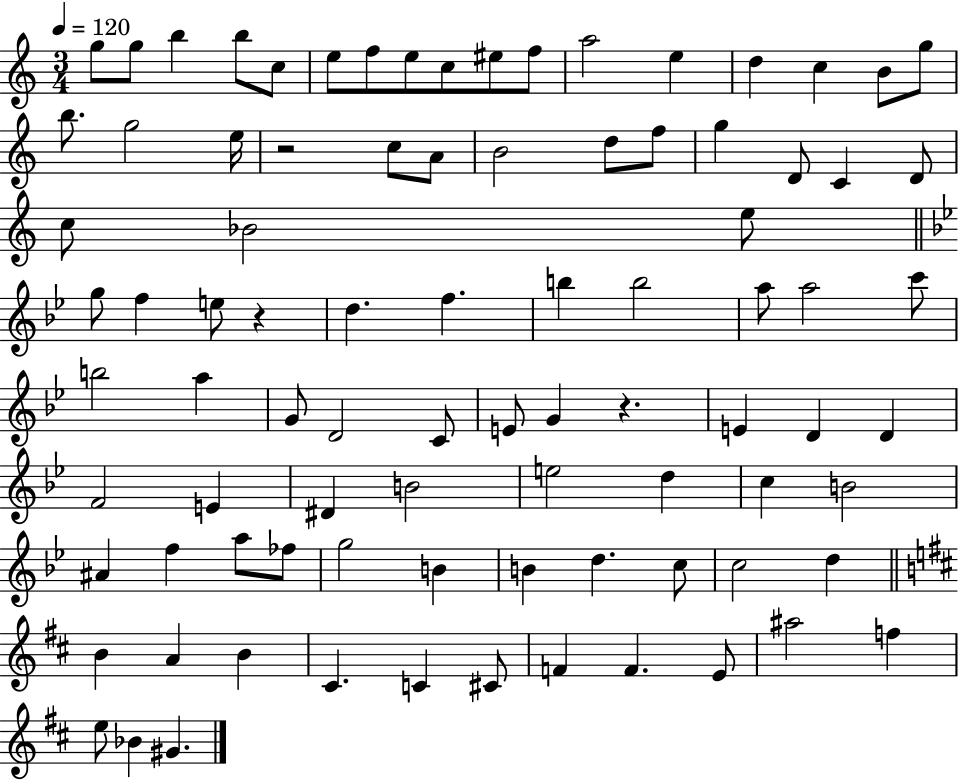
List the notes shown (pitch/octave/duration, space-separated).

G5/e G5/e B5/q B5/e C5/e E5/e F5/e E5/e C5/e E#5/e F5/e A5/h E5/q D5/q C5/q B4/e G5/e B5/e. G5/h E5/s R/h C5/e A4/e B4/h D5/e F5/e G5/q D4/e C4/q D4/e C5/e Bb4/h E5/e G5/e F5/q E5/e R/q D5/q. F5/q. B5/q B5/h A5/e A5/h C6/e B5/h A5/q G4/e D4/h C4/e E4/e G4/q R/q. E4/q D4/q D4/q F4/h E4/q D#4/q B4/h E5/h D5/q C5/q B4/h A#4/q F5/q A5/e Fb5/e G5/h B4/q B4/q D5/q. C5/e C5/h D5/q B4/q A4/q B4/q C#4/q. C4/q C#4/e F4/q F4/q. E4/e A#5/h F5/q E5/e Bb4/q G#4/q.